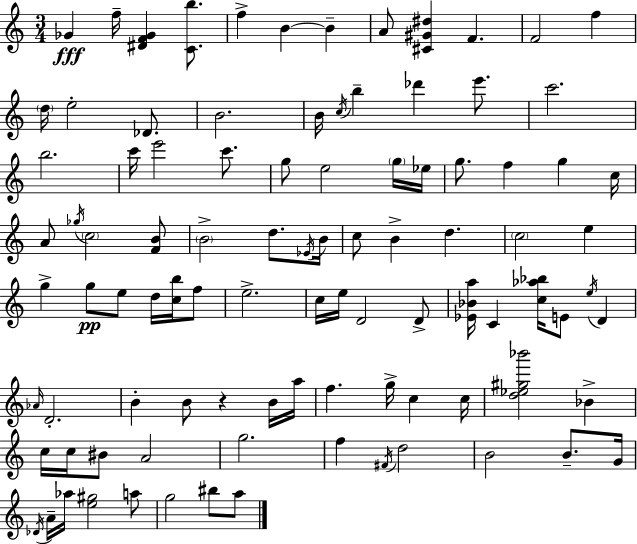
Gb4/q F5/s [D#4,F4,Gb4]/q [C4,B5]/e. F5/q B4/q B4/q A4/e [C#4,G#4,D#5]/q F4/q. F4/h F5/q D5/s E5/h Db4/e. B4/h. B4/s {C5/s} B5/q Db6/q E6/e. C6/h. B5/h. C6/s E6/h C6/e. G5/e E5/h G5/s Eb5/s G5/e. F5/q G5/q C5/s A4/e {Gb5/s} C5/h [F4,B4]/e B4/h D5/e. {Eb4/s} B4/s C5/e B4/q D5/q. C5/h E5/q G5/q G5/e E5/e D5/s [C5,B5]/s F5/e E5/h. C5/s E5/s D4/h D4/e [Eb4,Bb4,A5]/s C4/q [C5,Ab5,Bb5]/s E4/e {E5/s} D4/q {Ab4/s} D4/h. B4/q B4/e R/q B4/s A5/s F5/q. G5/s C5/q C5/s [D5,Eb5,G#5,Bb6]/h Bb4/q C5/s C5/s B#4/e A4/h G5/h. F5/q {F#4/s} D5/h B4/h B4/e. G4/s {Db4/s} A4/s Ab5/s [E5,G#5]/h A5/e G5/h B#5/e A5/e